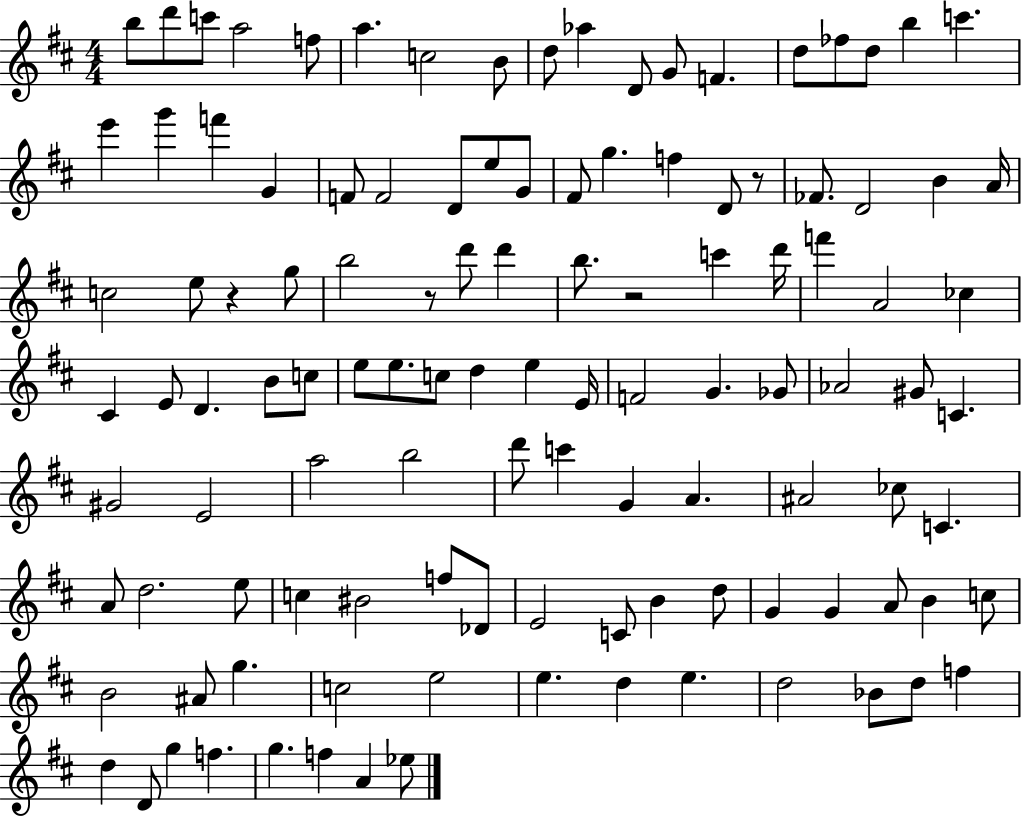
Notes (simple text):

B5/e D6/e C6/e A5/h F5/e A5/q. C5/h B4/e D5/e Ab5/q D4/e G4/e F4/q. D5/e Fb5/e D5/e B5/q C6/q. E6/q G6/q F6/q G4/q F4/e F4/h D4/e E5/e G4/e F#4/e G5/q. F5/q D4/e R/e Fb4/e. D4/h B4/q A4/s C5/h E5/e R/q G5/e B5/h R/e D6/e D6/q B5/e. R/h C6/q D6/s F6/q A4/h Cb5/q C#4/q E4/e D4/q. B4/e C5/e E5/e E5/e. C5/e D5/q E5/q E4/s F4/h G4/q. Gb4/e Ab4/h G#4/e C4/q. G#4/h E4/h A5/h B5/h D6/e C6/q G4/q A4/q. A#4/h Cb5/e C4/q. A4/e D5/h. E5/e C5/q B#4/h F5/e Db4/e E4/h C4/e B4/q D5/e G4/q G4/q A4/e B4/q C5/e B4/h A#4/e G5/q. C5/h E5/h E5/q. D5/q E5/q. D5/h Bb4/e D5/e F5/q D5/q D4/e G5/q F5/q. G5/q. F5/q A4/q Eb5/e